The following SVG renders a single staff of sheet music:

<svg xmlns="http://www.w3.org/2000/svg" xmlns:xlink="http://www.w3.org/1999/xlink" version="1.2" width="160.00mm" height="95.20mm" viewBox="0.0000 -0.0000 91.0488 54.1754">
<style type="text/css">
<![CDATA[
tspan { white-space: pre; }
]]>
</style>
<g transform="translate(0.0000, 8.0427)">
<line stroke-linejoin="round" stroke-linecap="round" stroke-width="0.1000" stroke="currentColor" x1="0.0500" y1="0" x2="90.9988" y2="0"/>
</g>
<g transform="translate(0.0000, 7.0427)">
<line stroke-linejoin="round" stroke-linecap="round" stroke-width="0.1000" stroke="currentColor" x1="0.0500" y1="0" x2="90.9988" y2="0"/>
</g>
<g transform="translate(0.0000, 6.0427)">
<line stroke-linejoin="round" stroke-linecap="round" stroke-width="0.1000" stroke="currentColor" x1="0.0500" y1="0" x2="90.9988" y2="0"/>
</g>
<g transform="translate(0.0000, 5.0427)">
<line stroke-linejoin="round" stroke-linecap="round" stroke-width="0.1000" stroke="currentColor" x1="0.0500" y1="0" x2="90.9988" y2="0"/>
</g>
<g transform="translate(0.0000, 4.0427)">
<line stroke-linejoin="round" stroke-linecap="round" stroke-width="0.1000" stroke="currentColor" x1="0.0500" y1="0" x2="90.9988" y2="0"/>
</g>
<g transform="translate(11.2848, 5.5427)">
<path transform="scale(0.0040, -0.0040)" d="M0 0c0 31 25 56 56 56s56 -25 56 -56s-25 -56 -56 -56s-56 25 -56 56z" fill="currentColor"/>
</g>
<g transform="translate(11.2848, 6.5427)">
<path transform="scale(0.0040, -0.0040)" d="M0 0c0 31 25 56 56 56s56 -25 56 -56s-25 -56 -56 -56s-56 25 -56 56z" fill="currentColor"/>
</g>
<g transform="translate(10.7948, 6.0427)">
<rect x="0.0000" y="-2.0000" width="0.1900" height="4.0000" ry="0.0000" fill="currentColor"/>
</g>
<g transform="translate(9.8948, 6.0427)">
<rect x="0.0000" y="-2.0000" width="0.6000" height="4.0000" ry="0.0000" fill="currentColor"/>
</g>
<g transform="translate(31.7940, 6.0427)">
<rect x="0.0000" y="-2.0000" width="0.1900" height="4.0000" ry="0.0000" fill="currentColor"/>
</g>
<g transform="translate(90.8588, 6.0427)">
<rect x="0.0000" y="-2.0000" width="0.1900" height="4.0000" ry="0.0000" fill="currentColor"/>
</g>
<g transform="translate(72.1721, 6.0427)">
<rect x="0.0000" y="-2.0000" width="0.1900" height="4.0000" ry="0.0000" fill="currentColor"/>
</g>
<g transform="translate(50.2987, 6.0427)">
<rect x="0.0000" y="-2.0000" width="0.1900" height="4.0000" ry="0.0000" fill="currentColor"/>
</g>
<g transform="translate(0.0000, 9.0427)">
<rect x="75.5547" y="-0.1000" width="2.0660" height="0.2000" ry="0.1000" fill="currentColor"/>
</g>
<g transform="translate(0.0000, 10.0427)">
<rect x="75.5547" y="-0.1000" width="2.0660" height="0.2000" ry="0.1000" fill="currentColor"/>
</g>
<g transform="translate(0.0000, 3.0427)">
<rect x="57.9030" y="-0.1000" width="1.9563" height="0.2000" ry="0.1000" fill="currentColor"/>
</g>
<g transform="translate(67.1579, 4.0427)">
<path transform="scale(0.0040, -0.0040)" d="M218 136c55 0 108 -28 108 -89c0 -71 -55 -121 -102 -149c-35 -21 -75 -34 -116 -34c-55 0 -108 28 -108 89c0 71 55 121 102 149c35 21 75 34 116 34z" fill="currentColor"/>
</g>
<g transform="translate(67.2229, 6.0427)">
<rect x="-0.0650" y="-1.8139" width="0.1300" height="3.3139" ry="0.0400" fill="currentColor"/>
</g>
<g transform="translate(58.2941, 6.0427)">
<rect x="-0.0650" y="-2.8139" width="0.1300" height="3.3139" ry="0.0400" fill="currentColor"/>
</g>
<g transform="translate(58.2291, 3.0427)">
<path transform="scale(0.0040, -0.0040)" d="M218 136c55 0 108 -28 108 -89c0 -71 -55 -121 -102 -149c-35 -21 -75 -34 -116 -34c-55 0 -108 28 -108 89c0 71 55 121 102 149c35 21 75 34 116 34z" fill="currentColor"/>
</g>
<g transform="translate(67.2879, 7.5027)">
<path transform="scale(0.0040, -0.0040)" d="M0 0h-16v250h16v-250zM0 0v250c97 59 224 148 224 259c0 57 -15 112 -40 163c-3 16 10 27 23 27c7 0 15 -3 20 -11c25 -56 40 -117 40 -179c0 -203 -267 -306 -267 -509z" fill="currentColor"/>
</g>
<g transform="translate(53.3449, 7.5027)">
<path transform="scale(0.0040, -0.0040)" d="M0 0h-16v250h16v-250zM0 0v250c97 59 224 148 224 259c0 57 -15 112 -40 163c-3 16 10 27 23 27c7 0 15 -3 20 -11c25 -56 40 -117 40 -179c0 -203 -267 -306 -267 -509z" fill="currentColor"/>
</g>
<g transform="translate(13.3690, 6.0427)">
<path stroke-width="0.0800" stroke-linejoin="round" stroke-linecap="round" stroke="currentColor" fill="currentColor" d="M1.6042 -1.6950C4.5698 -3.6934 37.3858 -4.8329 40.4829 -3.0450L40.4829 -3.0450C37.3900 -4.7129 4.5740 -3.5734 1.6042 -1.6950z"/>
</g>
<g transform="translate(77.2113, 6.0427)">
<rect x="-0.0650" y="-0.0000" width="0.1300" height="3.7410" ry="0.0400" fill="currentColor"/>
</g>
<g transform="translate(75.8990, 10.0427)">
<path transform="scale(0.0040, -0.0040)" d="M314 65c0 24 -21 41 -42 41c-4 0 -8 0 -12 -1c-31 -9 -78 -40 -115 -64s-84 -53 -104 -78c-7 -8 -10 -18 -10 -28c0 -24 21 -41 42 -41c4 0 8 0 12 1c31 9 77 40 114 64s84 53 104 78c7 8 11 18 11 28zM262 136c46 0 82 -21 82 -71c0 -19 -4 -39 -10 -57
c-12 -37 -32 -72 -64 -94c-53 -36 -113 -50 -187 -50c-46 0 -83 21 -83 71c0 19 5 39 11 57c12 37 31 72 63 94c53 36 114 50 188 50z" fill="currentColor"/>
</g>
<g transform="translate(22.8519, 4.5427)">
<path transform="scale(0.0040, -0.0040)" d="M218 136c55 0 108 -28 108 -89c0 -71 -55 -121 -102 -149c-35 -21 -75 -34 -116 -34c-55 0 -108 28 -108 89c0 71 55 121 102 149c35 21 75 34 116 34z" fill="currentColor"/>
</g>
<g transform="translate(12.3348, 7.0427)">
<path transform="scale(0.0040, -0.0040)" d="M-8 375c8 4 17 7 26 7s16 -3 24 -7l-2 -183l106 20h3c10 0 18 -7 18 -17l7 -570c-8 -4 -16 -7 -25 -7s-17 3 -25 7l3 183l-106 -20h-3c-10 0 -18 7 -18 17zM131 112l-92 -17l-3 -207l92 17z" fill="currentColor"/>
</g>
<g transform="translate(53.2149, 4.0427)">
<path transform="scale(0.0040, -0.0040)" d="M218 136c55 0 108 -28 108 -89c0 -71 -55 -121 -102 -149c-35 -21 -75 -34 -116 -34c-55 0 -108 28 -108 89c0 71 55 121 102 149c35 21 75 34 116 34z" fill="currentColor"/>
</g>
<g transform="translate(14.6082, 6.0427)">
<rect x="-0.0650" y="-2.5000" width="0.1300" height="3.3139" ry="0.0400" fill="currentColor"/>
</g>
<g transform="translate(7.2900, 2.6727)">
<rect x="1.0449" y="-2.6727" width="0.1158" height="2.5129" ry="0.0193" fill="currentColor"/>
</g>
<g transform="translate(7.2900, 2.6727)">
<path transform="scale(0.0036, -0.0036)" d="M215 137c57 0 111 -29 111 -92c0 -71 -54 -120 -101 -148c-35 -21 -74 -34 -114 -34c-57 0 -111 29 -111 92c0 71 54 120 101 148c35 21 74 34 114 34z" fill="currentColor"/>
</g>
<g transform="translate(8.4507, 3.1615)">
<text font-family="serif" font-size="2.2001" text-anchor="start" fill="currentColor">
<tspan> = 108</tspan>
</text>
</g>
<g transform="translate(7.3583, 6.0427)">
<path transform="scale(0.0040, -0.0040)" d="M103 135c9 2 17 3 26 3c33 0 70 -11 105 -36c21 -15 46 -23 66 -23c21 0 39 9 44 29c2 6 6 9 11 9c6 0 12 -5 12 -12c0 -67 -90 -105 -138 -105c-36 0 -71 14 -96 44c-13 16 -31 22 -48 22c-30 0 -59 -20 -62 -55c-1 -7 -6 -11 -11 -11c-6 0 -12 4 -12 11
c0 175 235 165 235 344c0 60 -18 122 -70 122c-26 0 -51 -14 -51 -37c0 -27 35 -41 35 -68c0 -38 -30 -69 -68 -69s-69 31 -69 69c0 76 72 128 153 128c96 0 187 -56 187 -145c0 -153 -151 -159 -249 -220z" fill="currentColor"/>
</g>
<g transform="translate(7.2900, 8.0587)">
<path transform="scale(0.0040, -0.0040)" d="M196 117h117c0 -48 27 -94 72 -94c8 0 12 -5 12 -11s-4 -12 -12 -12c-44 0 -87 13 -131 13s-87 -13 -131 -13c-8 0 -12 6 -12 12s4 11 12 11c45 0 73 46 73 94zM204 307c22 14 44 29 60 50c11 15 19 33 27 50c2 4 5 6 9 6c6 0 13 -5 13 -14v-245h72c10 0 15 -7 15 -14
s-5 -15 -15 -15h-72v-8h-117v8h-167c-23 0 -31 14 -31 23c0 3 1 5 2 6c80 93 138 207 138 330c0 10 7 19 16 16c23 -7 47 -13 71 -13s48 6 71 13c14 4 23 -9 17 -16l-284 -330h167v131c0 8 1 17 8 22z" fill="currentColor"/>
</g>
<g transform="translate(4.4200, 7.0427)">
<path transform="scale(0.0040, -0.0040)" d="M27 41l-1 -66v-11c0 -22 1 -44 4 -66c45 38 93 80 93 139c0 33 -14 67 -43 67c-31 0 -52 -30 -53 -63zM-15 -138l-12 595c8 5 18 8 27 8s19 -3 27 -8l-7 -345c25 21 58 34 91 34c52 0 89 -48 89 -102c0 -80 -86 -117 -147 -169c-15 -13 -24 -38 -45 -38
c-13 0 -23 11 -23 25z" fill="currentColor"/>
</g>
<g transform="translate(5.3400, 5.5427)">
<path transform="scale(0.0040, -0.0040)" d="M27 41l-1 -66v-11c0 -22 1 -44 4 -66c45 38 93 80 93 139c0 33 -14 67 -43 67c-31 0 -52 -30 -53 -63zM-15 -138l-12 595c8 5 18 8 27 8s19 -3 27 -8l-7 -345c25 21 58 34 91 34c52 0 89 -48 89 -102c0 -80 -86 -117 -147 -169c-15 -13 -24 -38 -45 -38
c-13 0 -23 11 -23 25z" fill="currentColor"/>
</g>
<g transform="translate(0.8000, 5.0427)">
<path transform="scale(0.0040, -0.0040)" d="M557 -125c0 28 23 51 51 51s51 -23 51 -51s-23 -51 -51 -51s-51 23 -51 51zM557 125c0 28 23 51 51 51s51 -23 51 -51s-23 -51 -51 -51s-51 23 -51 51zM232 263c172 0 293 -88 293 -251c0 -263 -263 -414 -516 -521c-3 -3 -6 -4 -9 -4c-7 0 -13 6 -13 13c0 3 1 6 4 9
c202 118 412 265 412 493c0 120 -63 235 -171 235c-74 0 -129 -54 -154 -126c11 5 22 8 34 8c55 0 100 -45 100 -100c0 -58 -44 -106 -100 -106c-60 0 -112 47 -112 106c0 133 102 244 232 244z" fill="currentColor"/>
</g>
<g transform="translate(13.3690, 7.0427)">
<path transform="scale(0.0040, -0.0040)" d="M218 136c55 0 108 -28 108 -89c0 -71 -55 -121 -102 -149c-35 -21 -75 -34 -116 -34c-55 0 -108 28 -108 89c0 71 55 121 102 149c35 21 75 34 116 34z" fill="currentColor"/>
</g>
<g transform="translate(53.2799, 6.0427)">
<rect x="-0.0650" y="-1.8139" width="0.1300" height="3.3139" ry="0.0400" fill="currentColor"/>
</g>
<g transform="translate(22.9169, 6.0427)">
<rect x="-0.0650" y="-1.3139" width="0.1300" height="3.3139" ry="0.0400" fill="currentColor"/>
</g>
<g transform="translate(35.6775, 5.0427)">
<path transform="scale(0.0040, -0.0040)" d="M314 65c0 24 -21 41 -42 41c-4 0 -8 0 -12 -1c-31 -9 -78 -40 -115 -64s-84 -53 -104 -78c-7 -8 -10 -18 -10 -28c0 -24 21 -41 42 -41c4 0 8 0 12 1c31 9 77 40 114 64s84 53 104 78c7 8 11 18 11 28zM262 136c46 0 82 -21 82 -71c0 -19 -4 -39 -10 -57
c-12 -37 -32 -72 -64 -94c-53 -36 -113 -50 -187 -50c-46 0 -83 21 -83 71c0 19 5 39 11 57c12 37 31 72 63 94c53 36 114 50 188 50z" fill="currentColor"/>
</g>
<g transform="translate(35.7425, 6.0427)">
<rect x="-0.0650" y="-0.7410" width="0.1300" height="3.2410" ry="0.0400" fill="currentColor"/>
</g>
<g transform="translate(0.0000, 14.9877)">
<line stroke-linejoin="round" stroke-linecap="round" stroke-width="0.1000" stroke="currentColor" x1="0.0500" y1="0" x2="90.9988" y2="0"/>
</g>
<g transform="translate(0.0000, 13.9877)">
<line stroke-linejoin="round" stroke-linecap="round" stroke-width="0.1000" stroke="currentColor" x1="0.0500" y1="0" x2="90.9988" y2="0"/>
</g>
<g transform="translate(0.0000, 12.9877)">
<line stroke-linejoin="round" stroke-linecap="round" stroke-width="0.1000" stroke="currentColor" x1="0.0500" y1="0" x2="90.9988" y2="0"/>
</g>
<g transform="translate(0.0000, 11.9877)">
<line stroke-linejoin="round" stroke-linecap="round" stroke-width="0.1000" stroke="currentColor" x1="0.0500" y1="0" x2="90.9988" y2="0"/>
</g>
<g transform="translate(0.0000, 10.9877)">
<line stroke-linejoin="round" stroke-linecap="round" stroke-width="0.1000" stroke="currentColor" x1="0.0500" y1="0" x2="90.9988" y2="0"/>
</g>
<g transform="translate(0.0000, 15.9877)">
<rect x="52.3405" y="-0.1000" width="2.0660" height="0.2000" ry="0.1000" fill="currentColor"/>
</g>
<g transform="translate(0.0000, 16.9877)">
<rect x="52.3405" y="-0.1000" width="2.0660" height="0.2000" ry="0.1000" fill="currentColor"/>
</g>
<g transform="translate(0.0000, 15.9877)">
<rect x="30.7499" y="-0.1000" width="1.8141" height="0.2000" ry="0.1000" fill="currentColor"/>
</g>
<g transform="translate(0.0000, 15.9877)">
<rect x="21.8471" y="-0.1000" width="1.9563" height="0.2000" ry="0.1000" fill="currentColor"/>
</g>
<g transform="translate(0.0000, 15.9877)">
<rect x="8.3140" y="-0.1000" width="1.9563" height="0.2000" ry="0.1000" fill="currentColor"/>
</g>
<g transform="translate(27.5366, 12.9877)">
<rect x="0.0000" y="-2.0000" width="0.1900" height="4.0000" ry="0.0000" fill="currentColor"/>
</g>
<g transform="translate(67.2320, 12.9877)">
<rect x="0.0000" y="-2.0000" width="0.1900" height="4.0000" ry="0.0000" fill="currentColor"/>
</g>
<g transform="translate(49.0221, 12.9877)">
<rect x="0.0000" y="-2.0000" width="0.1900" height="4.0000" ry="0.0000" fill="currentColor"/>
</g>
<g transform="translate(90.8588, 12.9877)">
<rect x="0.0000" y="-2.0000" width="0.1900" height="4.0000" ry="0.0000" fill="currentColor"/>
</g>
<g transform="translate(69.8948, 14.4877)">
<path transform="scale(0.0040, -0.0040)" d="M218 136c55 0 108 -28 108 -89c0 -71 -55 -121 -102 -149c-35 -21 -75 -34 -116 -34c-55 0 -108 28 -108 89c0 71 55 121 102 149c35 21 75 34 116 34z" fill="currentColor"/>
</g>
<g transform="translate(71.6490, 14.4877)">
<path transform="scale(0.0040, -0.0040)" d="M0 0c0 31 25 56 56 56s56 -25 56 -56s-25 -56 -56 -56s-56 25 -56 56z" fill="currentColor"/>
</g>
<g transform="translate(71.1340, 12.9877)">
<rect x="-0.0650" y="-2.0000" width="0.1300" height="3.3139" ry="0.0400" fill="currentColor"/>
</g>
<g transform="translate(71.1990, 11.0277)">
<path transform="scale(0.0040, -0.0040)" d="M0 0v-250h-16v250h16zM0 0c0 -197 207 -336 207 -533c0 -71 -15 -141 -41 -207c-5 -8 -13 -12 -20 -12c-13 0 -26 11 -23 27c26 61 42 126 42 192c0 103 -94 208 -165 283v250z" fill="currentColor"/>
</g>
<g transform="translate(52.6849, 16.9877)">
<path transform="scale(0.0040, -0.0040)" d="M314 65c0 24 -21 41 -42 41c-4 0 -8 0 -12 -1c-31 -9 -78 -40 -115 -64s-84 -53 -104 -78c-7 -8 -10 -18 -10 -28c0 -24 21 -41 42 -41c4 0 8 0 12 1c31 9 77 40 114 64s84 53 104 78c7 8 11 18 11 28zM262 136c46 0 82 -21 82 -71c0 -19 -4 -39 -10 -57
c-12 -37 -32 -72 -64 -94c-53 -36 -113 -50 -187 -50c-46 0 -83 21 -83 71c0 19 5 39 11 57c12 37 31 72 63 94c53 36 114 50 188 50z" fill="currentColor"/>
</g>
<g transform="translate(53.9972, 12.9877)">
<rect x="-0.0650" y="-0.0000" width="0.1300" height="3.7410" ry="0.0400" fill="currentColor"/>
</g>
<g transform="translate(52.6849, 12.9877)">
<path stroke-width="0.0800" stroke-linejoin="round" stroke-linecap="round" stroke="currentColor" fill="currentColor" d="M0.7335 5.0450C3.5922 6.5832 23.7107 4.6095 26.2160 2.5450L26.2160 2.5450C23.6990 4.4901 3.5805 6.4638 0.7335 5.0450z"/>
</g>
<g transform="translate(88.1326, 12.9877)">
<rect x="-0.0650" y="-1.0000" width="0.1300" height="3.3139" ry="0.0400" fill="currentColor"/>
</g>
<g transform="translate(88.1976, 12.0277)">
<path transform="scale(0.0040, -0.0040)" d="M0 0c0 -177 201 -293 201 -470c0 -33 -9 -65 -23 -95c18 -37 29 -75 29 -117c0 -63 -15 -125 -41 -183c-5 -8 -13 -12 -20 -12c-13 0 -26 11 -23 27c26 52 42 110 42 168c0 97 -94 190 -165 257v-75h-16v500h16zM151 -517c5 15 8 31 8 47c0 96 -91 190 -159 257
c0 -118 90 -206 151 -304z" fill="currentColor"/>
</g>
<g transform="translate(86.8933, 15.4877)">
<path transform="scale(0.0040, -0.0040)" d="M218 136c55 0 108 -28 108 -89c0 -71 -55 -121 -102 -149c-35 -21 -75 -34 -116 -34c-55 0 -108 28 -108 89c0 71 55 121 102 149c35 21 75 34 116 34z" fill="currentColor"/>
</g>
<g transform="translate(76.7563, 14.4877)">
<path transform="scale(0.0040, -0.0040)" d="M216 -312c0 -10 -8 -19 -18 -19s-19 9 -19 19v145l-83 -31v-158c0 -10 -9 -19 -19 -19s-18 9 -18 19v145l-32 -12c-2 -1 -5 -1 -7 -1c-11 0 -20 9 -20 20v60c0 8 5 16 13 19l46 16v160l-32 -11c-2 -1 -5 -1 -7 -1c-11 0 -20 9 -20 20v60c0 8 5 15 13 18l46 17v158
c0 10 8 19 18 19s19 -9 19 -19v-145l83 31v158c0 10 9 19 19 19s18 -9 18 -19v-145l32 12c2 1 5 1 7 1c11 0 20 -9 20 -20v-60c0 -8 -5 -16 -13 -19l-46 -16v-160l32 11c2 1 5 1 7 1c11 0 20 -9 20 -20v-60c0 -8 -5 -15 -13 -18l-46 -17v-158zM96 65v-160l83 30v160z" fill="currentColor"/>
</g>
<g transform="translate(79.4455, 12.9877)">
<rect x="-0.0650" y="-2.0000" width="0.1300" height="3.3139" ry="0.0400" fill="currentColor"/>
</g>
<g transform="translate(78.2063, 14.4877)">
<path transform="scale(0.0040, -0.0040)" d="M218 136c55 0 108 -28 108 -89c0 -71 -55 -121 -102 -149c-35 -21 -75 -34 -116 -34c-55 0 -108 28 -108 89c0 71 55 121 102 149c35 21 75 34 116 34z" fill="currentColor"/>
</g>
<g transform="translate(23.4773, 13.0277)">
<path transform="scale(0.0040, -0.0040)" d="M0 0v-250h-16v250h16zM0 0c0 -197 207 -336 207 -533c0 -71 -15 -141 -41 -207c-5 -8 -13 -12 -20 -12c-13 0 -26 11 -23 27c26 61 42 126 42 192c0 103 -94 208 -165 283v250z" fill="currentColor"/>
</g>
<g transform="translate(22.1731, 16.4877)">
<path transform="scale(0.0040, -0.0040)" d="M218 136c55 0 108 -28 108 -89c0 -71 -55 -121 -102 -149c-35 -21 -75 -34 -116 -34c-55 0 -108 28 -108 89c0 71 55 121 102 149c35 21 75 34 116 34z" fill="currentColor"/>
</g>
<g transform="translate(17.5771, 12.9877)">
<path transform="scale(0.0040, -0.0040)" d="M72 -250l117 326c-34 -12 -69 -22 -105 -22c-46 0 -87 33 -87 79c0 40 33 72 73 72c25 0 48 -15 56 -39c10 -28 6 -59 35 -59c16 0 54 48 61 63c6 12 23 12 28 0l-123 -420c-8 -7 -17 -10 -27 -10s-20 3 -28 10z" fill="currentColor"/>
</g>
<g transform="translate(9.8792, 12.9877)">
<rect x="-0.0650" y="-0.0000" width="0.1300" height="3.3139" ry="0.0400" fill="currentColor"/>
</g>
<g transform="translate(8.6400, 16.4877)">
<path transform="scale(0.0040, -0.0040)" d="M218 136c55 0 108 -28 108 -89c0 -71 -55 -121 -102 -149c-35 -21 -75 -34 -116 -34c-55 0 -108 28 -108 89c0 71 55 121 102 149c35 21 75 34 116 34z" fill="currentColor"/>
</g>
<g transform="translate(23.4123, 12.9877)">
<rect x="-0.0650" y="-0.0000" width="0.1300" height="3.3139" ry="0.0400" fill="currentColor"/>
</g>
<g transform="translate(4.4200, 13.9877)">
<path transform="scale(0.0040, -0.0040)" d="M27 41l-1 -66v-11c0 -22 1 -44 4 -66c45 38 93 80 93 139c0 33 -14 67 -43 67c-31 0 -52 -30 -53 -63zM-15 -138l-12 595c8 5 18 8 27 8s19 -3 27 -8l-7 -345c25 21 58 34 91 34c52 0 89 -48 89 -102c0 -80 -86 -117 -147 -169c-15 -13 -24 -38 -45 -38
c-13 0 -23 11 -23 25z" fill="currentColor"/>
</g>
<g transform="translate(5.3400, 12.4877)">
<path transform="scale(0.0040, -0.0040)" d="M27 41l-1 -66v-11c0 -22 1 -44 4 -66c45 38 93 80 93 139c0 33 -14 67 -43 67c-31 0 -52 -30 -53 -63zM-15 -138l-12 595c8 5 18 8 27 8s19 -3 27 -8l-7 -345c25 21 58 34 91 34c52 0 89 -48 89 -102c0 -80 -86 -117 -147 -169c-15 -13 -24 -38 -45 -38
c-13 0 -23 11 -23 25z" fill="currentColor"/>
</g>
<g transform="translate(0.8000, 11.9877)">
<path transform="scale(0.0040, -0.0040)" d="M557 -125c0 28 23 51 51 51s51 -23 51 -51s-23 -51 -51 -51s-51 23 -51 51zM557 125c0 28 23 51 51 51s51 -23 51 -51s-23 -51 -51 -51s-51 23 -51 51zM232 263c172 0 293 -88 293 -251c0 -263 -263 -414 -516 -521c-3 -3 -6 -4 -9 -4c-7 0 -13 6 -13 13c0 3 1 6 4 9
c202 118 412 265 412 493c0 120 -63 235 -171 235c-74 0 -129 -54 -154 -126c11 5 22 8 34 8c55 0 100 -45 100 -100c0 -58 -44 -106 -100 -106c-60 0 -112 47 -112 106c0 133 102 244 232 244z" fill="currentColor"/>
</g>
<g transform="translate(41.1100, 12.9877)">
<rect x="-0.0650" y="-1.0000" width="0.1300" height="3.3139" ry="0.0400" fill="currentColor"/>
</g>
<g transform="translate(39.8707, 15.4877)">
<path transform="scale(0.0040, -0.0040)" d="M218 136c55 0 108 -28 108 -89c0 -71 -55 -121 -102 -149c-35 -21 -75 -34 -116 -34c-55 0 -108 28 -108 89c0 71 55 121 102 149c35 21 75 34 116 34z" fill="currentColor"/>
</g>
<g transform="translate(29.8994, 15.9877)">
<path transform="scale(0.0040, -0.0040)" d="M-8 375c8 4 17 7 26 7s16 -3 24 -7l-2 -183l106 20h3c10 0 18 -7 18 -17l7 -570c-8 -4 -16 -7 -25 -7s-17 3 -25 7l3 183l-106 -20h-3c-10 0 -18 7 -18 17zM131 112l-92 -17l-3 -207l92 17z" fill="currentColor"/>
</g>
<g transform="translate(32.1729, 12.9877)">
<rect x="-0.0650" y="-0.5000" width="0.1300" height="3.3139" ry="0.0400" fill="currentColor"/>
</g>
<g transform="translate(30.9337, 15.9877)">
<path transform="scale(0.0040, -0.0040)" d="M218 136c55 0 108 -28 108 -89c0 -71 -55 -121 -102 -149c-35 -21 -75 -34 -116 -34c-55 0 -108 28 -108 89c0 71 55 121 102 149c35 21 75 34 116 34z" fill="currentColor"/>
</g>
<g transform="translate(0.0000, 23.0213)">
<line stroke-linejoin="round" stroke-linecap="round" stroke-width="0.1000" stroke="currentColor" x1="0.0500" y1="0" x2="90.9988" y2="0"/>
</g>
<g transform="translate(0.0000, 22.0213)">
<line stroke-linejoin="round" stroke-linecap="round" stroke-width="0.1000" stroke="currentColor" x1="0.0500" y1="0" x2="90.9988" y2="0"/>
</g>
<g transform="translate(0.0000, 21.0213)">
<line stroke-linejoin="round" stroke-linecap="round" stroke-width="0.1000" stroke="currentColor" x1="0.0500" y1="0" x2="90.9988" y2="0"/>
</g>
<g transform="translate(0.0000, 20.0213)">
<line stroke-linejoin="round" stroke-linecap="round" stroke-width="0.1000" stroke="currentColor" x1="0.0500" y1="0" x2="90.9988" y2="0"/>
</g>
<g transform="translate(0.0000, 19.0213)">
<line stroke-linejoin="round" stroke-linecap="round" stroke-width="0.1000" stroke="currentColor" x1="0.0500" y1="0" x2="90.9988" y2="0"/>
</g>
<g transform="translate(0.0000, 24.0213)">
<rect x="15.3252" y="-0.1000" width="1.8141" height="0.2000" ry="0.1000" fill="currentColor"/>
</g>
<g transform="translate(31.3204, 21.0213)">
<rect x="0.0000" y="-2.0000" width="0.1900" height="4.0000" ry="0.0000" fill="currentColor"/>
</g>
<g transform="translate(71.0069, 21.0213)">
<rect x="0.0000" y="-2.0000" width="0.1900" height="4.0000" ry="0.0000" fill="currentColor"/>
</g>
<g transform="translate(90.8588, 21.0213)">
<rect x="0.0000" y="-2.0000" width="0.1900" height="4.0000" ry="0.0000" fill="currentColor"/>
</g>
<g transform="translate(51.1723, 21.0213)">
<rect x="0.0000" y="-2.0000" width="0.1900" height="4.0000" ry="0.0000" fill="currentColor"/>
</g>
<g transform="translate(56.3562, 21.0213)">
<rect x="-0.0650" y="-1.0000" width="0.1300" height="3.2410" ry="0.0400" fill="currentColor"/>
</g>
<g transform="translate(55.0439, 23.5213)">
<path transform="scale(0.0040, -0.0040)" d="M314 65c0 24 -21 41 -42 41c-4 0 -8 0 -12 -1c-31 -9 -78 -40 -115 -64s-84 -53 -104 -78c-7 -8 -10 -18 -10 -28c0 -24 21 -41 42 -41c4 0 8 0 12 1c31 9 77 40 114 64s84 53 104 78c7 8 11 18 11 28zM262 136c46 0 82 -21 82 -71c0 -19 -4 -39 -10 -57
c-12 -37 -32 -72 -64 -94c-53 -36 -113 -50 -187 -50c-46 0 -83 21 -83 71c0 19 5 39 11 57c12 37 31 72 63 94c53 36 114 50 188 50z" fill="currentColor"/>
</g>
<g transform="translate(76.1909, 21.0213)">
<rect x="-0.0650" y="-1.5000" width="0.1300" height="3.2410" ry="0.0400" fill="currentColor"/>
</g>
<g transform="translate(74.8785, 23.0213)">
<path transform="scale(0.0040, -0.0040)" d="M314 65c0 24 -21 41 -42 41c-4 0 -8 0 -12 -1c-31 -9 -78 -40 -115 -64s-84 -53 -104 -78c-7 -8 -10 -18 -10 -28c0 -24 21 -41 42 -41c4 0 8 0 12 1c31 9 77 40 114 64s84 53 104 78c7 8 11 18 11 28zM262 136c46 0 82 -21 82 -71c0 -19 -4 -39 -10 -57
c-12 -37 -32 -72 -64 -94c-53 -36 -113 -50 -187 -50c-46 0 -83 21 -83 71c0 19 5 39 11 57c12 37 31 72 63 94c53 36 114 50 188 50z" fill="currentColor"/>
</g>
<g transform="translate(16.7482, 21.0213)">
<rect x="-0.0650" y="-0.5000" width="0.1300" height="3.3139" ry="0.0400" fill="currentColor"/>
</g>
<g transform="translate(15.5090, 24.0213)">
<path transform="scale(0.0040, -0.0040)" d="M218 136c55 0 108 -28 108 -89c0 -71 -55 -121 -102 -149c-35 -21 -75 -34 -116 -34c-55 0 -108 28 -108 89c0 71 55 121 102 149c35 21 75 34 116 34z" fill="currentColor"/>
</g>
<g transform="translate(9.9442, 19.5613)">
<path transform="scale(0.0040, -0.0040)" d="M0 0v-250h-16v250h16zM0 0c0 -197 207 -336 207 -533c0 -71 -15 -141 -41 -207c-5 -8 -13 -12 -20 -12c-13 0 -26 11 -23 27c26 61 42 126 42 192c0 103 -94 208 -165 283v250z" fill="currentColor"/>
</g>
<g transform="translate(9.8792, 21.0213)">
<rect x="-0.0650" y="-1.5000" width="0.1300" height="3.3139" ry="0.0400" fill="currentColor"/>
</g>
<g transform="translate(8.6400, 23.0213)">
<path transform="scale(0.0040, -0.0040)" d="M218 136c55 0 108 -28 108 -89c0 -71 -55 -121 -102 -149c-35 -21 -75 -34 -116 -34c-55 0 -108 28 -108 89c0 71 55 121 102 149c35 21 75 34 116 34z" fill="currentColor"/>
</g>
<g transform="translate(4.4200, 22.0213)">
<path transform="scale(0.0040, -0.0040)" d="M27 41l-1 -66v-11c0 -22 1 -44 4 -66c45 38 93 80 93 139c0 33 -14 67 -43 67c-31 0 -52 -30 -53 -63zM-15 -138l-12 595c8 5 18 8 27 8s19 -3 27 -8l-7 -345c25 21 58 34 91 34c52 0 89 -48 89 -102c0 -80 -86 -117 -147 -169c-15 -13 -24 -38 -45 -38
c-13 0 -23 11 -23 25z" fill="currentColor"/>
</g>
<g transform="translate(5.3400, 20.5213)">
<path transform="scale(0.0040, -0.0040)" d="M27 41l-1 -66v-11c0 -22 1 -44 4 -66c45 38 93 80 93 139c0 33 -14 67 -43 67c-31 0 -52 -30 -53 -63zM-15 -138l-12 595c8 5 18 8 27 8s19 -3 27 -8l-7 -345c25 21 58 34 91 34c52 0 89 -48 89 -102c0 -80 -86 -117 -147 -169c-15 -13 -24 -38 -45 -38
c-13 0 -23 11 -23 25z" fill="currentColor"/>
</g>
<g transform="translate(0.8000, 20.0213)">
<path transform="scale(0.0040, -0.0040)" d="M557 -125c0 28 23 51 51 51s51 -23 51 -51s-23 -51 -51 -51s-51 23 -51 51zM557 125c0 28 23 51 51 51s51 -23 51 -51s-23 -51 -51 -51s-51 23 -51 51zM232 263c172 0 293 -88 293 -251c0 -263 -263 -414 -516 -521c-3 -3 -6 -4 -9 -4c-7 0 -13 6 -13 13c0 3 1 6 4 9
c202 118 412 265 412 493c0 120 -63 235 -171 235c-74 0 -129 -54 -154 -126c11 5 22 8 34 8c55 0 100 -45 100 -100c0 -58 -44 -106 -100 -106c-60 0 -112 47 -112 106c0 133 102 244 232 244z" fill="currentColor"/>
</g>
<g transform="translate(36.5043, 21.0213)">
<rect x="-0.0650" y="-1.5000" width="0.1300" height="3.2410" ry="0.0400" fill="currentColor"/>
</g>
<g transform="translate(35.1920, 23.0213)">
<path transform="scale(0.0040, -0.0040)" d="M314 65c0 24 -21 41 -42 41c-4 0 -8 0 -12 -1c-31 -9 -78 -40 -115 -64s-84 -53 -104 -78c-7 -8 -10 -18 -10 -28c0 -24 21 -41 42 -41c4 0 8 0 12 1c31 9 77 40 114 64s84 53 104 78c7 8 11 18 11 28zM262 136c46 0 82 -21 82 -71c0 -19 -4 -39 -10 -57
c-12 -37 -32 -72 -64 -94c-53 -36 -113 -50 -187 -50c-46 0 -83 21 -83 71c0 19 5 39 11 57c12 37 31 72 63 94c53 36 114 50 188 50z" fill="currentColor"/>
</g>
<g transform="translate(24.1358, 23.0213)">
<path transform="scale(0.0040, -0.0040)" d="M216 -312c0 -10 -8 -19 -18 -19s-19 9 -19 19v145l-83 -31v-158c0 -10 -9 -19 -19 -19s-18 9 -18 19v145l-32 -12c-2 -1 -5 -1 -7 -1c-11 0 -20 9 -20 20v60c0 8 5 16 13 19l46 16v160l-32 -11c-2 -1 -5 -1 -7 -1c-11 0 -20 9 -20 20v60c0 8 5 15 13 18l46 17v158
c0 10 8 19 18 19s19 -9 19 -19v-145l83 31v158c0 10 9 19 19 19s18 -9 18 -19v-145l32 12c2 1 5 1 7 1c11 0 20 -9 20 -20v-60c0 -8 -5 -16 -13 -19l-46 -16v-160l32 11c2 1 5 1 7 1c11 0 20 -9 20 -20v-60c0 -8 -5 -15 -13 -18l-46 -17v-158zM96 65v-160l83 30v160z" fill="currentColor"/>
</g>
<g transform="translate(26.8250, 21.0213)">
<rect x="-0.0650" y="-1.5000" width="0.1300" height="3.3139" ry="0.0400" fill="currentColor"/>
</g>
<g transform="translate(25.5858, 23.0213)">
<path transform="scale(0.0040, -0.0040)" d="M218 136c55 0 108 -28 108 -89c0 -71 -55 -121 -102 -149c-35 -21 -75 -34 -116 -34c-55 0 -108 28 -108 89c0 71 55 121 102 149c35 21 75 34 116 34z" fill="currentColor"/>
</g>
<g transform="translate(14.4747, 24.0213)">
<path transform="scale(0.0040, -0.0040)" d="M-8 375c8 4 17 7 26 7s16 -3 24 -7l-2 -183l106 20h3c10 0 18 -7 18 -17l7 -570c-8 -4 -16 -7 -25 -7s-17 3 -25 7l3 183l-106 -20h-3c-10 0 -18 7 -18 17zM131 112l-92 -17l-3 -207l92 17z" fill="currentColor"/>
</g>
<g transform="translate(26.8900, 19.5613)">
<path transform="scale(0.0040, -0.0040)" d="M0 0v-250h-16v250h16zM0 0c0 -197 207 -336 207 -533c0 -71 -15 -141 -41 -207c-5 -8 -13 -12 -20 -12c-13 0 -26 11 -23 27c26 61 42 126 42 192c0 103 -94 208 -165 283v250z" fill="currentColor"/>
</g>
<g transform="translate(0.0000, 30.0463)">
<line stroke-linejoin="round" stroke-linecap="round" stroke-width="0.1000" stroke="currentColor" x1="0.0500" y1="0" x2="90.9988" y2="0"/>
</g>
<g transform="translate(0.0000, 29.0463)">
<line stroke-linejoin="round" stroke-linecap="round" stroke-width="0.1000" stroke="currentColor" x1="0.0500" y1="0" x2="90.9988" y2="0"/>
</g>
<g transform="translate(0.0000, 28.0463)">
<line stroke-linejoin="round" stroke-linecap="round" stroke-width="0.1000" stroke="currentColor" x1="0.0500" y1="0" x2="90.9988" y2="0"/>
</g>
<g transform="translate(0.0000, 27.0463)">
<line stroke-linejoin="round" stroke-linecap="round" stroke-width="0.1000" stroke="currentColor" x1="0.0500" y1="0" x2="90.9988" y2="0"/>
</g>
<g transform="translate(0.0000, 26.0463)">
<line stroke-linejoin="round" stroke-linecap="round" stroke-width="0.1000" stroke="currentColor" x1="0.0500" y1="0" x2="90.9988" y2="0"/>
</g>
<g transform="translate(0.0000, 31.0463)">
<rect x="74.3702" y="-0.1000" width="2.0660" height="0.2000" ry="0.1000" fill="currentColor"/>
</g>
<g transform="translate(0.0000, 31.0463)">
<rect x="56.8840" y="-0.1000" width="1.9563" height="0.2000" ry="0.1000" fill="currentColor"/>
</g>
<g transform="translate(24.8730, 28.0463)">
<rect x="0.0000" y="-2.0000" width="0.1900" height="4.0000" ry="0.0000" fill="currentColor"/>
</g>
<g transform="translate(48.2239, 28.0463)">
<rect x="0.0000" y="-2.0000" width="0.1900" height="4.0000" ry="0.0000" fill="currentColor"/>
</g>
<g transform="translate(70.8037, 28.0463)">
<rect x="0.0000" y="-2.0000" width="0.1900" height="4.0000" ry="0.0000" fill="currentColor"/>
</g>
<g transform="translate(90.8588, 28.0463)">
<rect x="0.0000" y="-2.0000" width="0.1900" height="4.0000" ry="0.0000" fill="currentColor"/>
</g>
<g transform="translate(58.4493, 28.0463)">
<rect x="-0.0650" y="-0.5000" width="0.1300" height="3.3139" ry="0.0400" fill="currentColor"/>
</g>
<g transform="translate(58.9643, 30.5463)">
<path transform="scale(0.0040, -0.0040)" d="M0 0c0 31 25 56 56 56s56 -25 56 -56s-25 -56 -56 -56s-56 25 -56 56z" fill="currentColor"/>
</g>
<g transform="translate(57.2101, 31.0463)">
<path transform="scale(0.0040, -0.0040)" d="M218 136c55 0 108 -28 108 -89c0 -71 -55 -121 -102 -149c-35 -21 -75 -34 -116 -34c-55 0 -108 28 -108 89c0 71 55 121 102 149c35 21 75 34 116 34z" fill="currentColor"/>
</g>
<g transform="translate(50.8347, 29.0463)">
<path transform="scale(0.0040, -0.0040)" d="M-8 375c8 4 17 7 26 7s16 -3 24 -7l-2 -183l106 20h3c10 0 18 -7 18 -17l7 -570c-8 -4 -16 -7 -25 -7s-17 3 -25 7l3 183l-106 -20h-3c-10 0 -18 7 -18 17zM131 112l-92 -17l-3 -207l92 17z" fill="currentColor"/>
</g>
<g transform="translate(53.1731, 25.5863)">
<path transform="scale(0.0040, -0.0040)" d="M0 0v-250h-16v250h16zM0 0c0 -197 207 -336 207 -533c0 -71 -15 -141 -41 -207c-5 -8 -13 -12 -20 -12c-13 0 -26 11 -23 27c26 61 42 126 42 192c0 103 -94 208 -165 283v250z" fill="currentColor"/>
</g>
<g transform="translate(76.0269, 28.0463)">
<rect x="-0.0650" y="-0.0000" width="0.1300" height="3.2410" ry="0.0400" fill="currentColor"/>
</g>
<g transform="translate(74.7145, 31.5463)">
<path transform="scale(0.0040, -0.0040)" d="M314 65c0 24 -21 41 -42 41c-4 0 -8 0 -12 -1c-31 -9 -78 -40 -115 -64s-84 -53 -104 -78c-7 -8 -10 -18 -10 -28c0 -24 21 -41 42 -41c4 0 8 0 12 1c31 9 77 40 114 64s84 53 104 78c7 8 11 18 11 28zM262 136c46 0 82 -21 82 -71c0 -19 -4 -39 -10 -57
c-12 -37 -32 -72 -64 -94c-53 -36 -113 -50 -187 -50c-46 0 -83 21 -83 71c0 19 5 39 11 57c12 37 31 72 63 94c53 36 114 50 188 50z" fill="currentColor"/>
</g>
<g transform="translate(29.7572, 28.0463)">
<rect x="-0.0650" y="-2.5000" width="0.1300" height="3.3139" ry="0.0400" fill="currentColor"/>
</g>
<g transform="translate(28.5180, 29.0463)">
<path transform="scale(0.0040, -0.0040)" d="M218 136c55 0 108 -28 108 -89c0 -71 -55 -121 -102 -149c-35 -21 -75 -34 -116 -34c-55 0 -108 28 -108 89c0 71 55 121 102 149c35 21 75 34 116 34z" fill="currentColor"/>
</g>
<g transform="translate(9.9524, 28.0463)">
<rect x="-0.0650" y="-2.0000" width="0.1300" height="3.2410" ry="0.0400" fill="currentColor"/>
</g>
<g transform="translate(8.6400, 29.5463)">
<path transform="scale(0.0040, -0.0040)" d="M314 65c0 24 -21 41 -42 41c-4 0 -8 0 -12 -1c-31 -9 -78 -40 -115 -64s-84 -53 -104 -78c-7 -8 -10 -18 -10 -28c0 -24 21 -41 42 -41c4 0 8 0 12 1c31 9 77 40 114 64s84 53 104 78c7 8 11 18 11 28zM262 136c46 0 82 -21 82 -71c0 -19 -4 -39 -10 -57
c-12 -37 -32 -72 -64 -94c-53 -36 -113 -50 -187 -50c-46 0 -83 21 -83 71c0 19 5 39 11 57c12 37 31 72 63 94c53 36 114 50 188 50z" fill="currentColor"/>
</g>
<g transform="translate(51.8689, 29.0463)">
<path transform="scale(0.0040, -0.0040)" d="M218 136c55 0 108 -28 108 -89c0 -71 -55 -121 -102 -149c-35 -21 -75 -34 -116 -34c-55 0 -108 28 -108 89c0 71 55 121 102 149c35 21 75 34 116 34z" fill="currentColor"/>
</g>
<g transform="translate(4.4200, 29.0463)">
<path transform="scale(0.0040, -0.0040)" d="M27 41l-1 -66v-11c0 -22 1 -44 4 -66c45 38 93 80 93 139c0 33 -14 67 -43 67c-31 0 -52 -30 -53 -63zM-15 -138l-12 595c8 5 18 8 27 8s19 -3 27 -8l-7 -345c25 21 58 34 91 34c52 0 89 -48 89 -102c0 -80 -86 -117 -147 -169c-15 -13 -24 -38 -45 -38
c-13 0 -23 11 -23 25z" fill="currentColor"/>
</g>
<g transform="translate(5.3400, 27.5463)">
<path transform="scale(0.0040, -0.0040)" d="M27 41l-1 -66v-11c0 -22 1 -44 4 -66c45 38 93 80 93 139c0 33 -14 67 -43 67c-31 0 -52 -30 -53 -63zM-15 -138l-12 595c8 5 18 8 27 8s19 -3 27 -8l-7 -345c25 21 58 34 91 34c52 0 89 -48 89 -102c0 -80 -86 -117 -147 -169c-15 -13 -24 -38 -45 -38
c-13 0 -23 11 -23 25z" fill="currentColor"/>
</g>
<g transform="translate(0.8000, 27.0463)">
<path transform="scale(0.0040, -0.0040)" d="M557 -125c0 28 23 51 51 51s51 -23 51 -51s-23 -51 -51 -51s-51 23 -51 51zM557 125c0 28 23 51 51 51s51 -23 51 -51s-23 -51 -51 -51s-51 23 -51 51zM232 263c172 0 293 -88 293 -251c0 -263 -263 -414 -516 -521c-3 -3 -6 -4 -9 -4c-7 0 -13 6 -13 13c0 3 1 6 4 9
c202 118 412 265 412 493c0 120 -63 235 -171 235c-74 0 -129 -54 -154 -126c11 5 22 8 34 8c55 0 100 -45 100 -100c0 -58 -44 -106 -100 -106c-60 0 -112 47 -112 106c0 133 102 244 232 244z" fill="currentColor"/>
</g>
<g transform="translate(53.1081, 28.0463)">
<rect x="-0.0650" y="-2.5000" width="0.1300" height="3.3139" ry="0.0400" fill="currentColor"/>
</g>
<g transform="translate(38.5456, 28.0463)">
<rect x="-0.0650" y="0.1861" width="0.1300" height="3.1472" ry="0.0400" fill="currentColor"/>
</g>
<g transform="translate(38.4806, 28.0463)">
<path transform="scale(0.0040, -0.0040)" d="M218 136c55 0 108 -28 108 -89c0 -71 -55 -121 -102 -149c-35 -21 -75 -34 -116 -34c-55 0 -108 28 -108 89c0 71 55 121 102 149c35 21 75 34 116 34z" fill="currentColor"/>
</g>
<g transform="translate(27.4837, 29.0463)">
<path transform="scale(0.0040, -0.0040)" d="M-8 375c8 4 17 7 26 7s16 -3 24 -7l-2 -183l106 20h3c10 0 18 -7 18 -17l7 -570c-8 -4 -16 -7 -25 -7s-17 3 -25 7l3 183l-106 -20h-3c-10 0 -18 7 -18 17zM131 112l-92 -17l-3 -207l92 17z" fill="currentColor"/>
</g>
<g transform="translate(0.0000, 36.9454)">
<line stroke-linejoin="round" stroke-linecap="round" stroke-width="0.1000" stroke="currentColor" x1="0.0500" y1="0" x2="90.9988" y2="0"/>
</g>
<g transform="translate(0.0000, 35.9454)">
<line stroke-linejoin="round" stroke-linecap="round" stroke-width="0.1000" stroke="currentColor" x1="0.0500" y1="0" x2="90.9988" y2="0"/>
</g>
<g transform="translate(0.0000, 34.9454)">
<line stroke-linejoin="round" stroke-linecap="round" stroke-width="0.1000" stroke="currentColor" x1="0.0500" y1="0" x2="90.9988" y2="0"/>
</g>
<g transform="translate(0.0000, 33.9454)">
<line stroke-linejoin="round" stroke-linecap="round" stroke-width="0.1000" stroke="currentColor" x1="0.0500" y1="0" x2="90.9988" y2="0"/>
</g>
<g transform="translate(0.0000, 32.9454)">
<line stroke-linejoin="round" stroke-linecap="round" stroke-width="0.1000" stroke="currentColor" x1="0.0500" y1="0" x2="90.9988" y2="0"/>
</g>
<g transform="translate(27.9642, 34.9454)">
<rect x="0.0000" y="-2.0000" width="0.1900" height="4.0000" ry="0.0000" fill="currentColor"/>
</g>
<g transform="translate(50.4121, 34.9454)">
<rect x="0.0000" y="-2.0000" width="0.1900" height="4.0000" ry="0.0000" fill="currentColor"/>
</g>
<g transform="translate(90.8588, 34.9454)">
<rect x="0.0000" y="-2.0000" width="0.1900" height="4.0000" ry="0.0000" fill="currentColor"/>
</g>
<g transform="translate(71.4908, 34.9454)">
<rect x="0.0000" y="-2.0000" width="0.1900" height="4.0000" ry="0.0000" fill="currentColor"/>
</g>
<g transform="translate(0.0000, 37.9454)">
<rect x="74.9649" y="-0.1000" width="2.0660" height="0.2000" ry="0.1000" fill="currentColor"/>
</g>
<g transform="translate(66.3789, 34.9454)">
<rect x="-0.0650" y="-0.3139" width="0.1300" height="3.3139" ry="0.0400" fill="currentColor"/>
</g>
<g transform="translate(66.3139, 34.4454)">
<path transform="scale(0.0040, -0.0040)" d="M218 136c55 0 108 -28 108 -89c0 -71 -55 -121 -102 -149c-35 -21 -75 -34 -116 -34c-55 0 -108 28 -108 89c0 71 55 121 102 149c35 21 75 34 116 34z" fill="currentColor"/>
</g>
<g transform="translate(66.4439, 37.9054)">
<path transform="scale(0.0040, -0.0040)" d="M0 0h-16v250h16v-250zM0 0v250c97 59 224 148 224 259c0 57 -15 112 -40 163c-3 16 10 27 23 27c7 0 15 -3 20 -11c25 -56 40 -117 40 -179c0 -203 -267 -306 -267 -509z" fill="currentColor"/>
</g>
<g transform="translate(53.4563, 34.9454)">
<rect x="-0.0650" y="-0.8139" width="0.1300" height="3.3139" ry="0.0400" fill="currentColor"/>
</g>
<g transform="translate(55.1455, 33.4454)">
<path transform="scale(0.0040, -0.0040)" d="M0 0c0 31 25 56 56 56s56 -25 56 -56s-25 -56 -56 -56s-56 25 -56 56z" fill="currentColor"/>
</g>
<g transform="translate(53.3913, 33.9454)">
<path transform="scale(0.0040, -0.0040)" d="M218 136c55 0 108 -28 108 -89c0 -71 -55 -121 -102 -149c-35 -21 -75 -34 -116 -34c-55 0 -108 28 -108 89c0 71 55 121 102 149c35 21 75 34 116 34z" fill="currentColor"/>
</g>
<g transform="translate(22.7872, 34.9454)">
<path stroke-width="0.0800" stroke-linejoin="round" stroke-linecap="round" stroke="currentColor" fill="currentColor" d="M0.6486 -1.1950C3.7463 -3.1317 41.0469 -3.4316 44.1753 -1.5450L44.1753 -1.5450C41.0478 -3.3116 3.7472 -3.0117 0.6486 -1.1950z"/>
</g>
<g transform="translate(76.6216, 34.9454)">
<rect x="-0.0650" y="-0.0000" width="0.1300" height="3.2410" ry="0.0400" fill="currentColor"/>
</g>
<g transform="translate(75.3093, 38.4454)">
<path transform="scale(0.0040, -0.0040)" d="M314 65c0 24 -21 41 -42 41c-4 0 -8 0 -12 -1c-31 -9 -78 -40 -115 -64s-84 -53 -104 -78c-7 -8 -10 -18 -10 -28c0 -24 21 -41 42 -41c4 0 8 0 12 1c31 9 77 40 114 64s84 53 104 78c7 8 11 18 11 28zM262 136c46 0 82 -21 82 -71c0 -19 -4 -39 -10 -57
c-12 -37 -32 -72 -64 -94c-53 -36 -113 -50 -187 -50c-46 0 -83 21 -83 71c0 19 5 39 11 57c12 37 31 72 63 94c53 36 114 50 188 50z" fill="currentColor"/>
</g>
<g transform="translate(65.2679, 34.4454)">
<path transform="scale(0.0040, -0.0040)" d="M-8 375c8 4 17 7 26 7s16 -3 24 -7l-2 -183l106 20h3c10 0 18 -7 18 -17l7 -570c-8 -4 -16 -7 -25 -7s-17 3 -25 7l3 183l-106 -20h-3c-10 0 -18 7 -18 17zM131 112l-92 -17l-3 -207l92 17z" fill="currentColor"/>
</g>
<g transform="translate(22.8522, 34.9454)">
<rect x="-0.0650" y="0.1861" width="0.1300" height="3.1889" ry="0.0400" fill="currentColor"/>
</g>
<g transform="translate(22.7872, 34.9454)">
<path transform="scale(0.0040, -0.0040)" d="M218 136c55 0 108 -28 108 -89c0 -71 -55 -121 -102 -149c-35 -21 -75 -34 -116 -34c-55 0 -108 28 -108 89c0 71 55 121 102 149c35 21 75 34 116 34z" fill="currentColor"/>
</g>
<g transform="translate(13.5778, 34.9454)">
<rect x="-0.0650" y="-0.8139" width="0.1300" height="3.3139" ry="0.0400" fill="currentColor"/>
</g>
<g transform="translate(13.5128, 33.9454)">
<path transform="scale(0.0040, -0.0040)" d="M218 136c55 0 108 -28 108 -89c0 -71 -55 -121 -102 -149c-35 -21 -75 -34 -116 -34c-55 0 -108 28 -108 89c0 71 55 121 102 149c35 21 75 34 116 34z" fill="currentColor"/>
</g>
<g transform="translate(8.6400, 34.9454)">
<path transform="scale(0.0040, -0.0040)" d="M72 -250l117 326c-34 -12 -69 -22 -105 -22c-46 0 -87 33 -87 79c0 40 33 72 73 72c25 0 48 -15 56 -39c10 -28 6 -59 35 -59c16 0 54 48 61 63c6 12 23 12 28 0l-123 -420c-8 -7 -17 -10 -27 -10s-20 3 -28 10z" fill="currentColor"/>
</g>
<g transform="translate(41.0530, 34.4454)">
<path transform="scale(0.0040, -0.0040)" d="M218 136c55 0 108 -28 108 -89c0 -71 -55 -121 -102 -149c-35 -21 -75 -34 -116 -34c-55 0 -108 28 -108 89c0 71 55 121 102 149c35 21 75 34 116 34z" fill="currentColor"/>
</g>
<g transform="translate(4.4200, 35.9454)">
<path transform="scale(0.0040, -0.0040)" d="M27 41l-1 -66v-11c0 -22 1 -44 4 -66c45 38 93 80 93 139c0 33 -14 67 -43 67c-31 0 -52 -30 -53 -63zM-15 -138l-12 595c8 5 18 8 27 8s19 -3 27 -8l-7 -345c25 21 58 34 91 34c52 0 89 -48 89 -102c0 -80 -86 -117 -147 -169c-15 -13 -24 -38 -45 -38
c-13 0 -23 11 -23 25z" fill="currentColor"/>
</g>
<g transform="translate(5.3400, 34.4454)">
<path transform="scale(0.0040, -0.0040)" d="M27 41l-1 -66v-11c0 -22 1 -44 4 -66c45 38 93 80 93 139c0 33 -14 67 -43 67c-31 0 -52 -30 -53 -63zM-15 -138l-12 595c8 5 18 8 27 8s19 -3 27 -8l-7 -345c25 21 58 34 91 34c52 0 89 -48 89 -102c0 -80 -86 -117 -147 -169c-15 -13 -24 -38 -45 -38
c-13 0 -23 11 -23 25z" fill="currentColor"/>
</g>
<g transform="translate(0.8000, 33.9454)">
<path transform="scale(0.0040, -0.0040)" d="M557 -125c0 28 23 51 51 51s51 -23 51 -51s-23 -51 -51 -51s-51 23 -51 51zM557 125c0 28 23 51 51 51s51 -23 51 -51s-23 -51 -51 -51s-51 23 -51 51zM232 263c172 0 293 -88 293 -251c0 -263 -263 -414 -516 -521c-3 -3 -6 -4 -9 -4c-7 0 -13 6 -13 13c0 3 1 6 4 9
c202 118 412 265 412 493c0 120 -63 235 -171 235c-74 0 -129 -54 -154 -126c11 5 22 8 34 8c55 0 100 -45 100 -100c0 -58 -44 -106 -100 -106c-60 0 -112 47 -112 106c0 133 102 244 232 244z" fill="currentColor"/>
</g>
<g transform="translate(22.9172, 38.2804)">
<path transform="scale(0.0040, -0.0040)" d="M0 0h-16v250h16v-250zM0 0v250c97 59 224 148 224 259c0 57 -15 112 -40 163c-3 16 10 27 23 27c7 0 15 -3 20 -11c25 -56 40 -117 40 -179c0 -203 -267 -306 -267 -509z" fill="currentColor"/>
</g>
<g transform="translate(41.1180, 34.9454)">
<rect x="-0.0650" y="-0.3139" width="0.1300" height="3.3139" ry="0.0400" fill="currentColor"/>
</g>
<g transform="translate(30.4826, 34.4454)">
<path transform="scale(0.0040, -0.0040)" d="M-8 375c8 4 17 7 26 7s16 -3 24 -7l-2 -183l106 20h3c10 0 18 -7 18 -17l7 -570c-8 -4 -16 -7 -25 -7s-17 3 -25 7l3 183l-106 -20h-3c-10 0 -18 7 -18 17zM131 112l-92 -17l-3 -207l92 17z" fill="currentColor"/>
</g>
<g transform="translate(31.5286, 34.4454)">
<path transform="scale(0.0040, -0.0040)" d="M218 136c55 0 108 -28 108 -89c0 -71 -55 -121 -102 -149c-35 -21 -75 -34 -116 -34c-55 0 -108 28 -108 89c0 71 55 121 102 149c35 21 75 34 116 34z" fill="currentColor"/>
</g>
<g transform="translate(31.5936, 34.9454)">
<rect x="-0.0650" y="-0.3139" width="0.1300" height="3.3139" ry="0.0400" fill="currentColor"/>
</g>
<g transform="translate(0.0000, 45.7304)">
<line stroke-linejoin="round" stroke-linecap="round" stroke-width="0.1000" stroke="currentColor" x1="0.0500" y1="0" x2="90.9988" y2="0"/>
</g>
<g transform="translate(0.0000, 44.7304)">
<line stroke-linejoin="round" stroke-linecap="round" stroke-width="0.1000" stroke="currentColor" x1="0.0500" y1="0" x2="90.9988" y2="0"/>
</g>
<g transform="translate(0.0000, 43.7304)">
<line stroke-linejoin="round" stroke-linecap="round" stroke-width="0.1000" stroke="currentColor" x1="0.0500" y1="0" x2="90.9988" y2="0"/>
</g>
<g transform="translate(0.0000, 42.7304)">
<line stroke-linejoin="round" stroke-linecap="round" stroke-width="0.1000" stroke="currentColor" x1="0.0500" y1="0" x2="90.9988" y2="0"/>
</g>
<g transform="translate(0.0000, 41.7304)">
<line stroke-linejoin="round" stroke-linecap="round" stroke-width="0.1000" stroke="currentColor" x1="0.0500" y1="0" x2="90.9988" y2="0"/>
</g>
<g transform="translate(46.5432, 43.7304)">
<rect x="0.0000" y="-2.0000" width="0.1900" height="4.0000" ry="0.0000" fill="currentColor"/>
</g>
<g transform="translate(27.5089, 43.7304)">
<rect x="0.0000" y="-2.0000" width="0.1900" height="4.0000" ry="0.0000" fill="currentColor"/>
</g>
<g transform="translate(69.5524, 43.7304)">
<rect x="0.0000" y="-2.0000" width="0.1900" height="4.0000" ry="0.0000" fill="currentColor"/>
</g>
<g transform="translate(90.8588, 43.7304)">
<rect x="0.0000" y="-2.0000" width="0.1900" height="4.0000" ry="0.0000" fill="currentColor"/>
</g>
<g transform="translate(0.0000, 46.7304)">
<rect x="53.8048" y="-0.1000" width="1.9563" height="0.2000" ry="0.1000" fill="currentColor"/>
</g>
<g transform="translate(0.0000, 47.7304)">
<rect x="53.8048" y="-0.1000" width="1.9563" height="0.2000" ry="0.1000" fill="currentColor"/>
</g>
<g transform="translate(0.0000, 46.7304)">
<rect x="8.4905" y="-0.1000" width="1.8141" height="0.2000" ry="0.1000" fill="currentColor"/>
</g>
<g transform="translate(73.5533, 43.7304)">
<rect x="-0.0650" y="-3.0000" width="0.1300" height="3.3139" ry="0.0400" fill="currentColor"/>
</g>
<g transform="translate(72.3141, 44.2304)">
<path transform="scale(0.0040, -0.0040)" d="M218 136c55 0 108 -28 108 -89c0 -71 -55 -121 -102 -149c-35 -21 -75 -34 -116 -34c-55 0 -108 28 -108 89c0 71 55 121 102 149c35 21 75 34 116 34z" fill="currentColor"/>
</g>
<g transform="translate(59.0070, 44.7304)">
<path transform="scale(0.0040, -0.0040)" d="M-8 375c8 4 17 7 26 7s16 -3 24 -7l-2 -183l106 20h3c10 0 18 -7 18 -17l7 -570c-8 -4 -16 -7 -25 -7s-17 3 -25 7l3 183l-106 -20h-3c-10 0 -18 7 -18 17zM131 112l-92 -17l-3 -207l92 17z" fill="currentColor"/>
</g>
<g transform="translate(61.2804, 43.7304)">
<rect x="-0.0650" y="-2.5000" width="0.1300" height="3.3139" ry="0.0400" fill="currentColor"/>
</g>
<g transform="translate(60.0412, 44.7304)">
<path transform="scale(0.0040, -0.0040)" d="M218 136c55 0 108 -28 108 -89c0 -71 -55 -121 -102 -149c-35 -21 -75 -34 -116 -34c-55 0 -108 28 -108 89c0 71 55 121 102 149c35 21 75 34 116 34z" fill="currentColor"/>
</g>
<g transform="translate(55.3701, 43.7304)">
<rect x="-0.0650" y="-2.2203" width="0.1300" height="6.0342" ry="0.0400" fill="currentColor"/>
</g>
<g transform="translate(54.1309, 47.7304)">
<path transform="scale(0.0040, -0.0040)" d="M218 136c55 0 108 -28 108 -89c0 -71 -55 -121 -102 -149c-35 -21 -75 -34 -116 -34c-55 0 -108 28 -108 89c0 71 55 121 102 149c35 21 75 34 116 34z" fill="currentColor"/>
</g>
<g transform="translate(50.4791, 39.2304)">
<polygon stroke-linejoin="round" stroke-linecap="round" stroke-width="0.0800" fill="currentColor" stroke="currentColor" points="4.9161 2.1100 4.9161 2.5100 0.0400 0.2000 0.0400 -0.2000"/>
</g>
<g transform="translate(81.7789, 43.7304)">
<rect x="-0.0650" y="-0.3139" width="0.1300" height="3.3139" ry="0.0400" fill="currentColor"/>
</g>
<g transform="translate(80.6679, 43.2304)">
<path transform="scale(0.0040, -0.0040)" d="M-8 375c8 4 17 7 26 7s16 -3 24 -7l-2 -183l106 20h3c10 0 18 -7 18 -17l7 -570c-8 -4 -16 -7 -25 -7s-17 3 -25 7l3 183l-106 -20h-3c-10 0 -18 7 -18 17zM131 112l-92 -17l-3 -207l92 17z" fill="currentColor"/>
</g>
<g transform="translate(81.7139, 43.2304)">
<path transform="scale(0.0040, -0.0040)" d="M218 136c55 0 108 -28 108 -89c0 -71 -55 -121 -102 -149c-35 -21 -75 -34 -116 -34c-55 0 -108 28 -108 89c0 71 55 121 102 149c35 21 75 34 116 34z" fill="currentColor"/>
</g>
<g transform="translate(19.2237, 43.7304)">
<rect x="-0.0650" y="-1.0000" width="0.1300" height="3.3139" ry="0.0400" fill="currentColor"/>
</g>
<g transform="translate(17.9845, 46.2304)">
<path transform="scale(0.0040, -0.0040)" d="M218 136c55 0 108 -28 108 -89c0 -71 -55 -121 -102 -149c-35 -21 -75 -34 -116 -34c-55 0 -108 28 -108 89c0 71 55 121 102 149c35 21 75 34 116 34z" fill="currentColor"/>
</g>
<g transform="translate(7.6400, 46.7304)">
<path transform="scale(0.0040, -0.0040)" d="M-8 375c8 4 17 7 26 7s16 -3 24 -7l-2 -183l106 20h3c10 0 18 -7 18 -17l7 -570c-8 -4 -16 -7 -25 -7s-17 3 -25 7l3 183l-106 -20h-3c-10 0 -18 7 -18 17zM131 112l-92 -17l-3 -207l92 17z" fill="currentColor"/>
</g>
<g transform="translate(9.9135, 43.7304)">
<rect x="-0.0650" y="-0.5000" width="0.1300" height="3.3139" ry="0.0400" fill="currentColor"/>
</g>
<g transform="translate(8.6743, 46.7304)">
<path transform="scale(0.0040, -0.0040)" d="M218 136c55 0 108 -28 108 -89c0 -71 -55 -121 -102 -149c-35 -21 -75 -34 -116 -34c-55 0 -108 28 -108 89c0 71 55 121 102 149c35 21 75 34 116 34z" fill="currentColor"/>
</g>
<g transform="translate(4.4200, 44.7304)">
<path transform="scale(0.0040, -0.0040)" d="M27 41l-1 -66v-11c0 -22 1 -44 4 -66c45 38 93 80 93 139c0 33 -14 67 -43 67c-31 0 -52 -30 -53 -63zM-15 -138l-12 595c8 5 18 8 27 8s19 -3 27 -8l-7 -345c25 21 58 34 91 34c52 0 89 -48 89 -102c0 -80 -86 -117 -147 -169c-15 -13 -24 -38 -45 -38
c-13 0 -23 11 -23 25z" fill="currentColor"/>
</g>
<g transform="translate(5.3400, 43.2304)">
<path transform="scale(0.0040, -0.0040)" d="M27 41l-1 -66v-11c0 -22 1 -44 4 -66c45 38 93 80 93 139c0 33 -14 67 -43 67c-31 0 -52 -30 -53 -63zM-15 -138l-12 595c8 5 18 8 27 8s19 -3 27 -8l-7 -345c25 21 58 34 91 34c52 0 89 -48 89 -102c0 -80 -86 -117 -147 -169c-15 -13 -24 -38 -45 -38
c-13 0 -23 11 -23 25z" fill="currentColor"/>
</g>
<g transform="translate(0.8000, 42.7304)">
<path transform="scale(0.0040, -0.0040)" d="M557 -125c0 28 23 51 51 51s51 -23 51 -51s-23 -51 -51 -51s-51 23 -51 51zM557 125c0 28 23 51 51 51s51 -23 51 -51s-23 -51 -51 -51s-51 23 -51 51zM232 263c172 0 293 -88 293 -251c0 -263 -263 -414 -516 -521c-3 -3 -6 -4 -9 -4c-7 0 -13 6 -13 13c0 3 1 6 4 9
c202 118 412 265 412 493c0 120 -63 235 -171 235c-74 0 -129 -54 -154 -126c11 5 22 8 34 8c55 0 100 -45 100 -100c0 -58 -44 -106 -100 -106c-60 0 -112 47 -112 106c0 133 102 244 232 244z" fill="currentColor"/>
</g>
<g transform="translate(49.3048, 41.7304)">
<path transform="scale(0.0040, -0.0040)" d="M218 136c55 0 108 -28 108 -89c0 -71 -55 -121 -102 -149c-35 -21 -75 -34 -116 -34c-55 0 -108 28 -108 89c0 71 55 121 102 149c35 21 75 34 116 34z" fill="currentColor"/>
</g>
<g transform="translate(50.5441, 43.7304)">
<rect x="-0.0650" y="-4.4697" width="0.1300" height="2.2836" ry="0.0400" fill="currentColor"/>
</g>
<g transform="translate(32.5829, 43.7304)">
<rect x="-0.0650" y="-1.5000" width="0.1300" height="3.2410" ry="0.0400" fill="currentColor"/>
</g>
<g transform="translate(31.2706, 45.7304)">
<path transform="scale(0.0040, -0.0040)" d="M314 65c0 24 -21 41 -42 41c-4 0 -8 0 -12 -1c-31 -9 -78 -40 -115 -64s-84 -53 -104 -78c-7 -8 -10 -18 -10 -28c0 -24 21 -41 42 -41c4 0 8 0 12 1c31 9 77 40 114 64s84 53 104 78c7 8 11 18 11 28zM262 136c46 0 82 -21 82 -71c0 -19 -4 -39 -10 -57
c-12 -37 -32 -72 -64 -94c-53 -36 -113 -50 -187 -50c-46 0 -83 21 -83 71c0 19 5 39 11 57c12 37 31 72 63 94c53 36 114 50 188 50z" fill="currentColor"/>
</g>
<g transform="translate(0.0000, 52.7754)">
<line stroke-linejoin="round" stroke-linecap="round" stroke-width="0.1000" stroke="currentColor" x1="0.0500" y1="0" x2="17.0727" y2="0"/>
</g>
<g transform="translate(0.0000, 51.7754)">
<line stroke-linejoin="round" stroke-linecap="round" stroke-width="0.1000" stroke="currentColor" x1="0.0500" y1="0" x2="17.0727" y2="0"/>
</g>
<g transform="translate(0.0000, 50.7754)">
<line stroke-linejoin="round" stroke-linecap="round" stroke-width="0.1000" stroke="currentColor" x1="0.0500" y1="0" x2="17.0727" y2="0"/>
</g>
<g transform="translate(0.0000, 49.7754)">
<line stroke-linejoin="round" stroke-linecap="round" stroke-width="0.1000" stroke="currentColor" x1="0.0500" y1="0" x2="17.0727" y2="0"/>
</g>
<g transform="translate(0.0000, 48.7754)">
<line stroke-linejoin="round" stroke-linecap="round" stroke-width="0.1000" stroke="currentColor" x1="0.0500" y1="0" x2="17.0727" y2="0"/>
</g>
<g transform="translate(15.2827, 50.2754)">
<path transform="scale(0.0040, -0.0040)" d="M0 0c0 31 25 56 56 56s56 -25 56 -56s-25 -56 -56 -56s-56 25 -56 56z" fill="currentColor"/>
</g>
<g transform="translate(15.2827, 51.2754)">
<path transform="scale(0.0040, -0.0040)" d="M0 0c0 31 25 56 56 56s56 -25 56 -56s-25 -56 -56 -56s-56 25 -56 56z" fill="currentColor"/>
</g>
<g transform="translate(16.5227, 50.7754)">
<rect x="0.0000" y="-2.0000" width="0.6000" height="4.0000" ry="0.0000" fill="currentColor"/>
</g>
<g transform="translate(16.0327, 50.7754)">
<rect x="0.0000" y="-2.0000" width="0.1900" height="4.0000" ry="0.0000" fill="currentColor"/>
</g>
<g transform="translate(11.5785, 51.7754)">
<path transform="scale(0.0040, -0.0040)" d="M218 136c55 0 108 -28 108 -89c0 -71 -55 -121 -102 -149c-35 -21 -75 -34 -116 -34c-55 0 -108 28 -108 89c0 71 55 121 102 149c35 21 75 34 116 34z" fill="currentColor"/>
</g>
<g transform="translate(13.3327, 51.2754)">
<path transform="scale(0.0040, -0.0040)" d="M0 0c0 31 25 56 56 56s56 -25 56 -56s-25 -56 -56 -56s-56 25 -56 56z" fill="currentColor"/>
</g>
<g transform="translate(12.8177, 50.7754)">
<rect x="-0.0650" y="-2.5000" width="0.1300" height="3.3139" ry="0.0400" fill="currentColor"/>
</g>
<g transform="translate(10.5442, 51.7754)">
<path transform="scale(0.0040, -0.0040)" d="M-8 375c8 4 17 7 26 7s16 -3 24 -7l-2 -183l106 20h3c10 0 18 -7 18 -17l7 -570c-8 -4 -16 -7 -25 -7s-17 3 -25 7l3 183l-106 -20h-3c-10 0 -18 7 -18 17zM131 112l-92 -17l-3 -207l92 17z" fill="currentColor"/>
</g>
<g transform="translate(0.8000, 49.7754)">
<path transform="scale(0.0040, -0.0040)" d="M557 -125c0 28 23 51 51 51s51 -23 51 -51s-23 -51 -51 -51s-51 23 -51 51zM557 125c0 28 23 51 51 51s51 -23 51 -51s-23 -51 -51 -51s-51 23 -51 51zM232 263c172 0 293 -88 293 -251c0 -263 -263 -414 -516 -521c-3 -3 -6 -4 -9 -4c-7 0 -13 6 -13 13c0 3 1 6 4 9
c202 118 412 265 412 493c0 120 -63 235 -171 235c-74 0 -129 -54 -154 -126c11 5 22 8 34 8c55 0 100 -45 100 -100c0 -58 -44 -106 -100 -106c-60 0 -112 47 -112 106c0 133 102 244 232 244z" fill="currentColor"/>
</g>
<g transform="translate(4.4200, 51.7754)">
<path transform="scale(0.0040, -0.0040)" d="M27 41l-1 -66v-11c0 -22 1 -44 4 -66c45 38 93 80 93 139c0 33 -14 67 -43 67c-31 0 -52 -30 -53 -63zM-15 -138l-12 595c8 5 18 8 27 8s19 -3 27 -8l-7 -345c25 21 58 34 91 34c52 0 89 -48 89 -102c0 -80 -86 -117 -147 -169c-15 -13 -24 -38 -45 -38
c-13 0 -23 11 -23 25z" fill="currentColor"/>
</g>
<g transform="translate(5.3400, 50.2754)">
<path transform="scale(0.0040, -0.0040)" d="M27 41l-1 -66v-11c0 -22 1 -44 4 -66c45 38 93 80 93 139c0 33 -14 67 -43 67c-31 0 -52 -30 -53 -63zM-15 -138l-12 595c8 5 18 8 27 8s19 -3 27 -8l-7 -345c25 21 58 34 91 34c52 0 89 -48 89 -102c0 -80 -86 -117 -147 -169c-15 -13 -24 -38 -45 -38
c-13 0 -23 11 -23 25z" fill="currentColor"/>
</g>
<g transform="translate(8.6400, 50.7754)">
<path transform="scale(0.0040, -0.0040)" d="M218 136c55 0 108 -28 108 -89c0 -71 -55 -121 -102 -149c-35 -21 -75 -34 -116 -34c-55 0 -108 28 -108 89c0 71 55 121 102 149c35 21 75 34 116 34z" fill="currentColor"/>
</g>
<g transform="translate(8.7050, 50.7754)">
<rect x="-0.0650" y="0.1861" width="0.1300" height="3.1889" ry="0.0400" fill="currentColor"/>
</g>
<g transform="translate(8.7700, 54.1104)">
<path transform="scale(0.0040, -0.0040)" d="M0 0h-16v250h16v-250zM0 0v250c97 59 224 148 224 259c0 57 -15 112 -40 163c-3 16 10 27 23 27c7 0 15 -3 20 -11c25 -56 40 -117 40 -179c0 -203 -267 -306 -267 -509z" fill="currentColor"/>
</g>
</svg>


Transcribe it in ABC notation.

X:1
T:
M:2/4
L:1/8
Q:1/4=108
K:Bb clef=bass
|: (=B,,2 G,2 | F,4 | A,) C2 A, | C,,4 |
D,,2 z D,, | =E,,2 F,,2 | (C,,4 | A,,3/2 ^A,,2) F,,/2 |
G,, =E,,2 ^G,, | G,,4 | F,,4 | G,,4 |
A,,4 | =B,,2 D,2 | =B,, E,,3 | D,,4 |
z F,2 (D, | =E,2 =E,2 | F,3 =E,) | D,,4 |
=E,,2 F,,2 | G,,4 | A, C,, =B,,2 | C,2 =E,2 |
D, =B,,3 :|